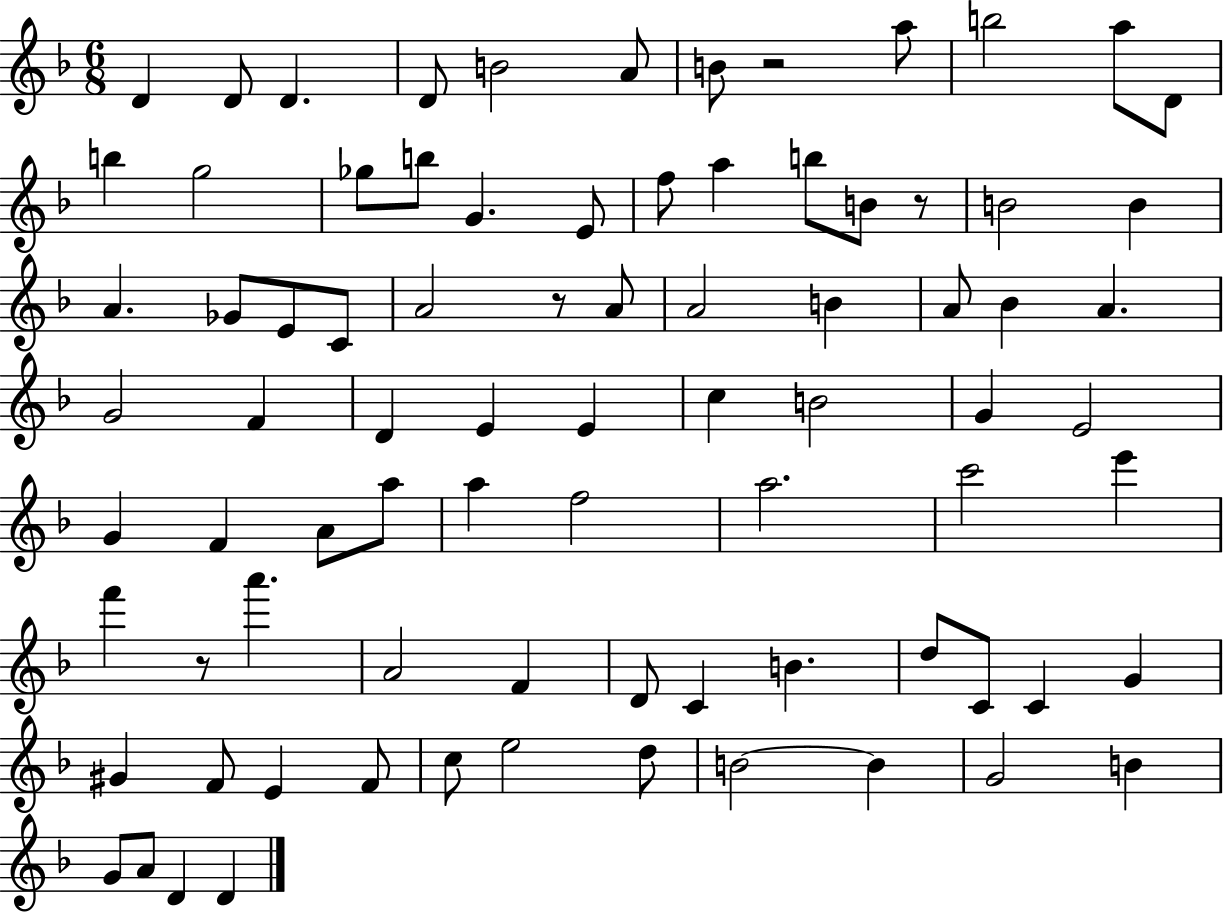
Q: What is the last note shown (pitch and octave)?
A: D4